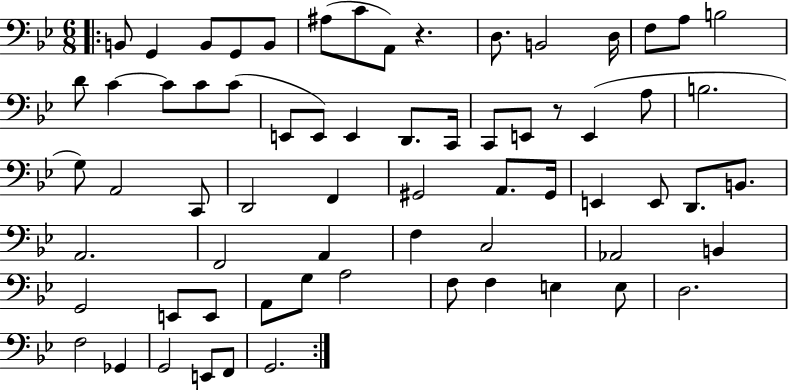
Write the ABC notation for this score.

X:1
T:
M:6/8
L:1/8
K:Bb clef=bass
|: =B,, G,,2 =B,, G,, =B,, | (^A, C =A,,) z3 | D,3/2 =B,,4 D,/2 | F, A, =B,4 |
D C2- C C (C | =E,, =E,,) =E,,2 D,,3/2 C,,/2 | C,, =E,, z (=E,,2 A, | =B,6 |
G,) A,,4 C,, | D,,4 F,,2 | ^G,,4 A,,3/2 ^G,,/2 | =E,,2 =E,, D,,3/2 =B,,3/2 |
A,,6 | F,,4 A,,2 | F,2 C,4 | _A,,4 =B,,2 |
G,,4 =E,, =E,, | A,, G, A,4 | F, F,2 =E,2 =E, | D,6 |
F,4 _G,,2 | G,,4 =E,, F,, | G,,6 :|